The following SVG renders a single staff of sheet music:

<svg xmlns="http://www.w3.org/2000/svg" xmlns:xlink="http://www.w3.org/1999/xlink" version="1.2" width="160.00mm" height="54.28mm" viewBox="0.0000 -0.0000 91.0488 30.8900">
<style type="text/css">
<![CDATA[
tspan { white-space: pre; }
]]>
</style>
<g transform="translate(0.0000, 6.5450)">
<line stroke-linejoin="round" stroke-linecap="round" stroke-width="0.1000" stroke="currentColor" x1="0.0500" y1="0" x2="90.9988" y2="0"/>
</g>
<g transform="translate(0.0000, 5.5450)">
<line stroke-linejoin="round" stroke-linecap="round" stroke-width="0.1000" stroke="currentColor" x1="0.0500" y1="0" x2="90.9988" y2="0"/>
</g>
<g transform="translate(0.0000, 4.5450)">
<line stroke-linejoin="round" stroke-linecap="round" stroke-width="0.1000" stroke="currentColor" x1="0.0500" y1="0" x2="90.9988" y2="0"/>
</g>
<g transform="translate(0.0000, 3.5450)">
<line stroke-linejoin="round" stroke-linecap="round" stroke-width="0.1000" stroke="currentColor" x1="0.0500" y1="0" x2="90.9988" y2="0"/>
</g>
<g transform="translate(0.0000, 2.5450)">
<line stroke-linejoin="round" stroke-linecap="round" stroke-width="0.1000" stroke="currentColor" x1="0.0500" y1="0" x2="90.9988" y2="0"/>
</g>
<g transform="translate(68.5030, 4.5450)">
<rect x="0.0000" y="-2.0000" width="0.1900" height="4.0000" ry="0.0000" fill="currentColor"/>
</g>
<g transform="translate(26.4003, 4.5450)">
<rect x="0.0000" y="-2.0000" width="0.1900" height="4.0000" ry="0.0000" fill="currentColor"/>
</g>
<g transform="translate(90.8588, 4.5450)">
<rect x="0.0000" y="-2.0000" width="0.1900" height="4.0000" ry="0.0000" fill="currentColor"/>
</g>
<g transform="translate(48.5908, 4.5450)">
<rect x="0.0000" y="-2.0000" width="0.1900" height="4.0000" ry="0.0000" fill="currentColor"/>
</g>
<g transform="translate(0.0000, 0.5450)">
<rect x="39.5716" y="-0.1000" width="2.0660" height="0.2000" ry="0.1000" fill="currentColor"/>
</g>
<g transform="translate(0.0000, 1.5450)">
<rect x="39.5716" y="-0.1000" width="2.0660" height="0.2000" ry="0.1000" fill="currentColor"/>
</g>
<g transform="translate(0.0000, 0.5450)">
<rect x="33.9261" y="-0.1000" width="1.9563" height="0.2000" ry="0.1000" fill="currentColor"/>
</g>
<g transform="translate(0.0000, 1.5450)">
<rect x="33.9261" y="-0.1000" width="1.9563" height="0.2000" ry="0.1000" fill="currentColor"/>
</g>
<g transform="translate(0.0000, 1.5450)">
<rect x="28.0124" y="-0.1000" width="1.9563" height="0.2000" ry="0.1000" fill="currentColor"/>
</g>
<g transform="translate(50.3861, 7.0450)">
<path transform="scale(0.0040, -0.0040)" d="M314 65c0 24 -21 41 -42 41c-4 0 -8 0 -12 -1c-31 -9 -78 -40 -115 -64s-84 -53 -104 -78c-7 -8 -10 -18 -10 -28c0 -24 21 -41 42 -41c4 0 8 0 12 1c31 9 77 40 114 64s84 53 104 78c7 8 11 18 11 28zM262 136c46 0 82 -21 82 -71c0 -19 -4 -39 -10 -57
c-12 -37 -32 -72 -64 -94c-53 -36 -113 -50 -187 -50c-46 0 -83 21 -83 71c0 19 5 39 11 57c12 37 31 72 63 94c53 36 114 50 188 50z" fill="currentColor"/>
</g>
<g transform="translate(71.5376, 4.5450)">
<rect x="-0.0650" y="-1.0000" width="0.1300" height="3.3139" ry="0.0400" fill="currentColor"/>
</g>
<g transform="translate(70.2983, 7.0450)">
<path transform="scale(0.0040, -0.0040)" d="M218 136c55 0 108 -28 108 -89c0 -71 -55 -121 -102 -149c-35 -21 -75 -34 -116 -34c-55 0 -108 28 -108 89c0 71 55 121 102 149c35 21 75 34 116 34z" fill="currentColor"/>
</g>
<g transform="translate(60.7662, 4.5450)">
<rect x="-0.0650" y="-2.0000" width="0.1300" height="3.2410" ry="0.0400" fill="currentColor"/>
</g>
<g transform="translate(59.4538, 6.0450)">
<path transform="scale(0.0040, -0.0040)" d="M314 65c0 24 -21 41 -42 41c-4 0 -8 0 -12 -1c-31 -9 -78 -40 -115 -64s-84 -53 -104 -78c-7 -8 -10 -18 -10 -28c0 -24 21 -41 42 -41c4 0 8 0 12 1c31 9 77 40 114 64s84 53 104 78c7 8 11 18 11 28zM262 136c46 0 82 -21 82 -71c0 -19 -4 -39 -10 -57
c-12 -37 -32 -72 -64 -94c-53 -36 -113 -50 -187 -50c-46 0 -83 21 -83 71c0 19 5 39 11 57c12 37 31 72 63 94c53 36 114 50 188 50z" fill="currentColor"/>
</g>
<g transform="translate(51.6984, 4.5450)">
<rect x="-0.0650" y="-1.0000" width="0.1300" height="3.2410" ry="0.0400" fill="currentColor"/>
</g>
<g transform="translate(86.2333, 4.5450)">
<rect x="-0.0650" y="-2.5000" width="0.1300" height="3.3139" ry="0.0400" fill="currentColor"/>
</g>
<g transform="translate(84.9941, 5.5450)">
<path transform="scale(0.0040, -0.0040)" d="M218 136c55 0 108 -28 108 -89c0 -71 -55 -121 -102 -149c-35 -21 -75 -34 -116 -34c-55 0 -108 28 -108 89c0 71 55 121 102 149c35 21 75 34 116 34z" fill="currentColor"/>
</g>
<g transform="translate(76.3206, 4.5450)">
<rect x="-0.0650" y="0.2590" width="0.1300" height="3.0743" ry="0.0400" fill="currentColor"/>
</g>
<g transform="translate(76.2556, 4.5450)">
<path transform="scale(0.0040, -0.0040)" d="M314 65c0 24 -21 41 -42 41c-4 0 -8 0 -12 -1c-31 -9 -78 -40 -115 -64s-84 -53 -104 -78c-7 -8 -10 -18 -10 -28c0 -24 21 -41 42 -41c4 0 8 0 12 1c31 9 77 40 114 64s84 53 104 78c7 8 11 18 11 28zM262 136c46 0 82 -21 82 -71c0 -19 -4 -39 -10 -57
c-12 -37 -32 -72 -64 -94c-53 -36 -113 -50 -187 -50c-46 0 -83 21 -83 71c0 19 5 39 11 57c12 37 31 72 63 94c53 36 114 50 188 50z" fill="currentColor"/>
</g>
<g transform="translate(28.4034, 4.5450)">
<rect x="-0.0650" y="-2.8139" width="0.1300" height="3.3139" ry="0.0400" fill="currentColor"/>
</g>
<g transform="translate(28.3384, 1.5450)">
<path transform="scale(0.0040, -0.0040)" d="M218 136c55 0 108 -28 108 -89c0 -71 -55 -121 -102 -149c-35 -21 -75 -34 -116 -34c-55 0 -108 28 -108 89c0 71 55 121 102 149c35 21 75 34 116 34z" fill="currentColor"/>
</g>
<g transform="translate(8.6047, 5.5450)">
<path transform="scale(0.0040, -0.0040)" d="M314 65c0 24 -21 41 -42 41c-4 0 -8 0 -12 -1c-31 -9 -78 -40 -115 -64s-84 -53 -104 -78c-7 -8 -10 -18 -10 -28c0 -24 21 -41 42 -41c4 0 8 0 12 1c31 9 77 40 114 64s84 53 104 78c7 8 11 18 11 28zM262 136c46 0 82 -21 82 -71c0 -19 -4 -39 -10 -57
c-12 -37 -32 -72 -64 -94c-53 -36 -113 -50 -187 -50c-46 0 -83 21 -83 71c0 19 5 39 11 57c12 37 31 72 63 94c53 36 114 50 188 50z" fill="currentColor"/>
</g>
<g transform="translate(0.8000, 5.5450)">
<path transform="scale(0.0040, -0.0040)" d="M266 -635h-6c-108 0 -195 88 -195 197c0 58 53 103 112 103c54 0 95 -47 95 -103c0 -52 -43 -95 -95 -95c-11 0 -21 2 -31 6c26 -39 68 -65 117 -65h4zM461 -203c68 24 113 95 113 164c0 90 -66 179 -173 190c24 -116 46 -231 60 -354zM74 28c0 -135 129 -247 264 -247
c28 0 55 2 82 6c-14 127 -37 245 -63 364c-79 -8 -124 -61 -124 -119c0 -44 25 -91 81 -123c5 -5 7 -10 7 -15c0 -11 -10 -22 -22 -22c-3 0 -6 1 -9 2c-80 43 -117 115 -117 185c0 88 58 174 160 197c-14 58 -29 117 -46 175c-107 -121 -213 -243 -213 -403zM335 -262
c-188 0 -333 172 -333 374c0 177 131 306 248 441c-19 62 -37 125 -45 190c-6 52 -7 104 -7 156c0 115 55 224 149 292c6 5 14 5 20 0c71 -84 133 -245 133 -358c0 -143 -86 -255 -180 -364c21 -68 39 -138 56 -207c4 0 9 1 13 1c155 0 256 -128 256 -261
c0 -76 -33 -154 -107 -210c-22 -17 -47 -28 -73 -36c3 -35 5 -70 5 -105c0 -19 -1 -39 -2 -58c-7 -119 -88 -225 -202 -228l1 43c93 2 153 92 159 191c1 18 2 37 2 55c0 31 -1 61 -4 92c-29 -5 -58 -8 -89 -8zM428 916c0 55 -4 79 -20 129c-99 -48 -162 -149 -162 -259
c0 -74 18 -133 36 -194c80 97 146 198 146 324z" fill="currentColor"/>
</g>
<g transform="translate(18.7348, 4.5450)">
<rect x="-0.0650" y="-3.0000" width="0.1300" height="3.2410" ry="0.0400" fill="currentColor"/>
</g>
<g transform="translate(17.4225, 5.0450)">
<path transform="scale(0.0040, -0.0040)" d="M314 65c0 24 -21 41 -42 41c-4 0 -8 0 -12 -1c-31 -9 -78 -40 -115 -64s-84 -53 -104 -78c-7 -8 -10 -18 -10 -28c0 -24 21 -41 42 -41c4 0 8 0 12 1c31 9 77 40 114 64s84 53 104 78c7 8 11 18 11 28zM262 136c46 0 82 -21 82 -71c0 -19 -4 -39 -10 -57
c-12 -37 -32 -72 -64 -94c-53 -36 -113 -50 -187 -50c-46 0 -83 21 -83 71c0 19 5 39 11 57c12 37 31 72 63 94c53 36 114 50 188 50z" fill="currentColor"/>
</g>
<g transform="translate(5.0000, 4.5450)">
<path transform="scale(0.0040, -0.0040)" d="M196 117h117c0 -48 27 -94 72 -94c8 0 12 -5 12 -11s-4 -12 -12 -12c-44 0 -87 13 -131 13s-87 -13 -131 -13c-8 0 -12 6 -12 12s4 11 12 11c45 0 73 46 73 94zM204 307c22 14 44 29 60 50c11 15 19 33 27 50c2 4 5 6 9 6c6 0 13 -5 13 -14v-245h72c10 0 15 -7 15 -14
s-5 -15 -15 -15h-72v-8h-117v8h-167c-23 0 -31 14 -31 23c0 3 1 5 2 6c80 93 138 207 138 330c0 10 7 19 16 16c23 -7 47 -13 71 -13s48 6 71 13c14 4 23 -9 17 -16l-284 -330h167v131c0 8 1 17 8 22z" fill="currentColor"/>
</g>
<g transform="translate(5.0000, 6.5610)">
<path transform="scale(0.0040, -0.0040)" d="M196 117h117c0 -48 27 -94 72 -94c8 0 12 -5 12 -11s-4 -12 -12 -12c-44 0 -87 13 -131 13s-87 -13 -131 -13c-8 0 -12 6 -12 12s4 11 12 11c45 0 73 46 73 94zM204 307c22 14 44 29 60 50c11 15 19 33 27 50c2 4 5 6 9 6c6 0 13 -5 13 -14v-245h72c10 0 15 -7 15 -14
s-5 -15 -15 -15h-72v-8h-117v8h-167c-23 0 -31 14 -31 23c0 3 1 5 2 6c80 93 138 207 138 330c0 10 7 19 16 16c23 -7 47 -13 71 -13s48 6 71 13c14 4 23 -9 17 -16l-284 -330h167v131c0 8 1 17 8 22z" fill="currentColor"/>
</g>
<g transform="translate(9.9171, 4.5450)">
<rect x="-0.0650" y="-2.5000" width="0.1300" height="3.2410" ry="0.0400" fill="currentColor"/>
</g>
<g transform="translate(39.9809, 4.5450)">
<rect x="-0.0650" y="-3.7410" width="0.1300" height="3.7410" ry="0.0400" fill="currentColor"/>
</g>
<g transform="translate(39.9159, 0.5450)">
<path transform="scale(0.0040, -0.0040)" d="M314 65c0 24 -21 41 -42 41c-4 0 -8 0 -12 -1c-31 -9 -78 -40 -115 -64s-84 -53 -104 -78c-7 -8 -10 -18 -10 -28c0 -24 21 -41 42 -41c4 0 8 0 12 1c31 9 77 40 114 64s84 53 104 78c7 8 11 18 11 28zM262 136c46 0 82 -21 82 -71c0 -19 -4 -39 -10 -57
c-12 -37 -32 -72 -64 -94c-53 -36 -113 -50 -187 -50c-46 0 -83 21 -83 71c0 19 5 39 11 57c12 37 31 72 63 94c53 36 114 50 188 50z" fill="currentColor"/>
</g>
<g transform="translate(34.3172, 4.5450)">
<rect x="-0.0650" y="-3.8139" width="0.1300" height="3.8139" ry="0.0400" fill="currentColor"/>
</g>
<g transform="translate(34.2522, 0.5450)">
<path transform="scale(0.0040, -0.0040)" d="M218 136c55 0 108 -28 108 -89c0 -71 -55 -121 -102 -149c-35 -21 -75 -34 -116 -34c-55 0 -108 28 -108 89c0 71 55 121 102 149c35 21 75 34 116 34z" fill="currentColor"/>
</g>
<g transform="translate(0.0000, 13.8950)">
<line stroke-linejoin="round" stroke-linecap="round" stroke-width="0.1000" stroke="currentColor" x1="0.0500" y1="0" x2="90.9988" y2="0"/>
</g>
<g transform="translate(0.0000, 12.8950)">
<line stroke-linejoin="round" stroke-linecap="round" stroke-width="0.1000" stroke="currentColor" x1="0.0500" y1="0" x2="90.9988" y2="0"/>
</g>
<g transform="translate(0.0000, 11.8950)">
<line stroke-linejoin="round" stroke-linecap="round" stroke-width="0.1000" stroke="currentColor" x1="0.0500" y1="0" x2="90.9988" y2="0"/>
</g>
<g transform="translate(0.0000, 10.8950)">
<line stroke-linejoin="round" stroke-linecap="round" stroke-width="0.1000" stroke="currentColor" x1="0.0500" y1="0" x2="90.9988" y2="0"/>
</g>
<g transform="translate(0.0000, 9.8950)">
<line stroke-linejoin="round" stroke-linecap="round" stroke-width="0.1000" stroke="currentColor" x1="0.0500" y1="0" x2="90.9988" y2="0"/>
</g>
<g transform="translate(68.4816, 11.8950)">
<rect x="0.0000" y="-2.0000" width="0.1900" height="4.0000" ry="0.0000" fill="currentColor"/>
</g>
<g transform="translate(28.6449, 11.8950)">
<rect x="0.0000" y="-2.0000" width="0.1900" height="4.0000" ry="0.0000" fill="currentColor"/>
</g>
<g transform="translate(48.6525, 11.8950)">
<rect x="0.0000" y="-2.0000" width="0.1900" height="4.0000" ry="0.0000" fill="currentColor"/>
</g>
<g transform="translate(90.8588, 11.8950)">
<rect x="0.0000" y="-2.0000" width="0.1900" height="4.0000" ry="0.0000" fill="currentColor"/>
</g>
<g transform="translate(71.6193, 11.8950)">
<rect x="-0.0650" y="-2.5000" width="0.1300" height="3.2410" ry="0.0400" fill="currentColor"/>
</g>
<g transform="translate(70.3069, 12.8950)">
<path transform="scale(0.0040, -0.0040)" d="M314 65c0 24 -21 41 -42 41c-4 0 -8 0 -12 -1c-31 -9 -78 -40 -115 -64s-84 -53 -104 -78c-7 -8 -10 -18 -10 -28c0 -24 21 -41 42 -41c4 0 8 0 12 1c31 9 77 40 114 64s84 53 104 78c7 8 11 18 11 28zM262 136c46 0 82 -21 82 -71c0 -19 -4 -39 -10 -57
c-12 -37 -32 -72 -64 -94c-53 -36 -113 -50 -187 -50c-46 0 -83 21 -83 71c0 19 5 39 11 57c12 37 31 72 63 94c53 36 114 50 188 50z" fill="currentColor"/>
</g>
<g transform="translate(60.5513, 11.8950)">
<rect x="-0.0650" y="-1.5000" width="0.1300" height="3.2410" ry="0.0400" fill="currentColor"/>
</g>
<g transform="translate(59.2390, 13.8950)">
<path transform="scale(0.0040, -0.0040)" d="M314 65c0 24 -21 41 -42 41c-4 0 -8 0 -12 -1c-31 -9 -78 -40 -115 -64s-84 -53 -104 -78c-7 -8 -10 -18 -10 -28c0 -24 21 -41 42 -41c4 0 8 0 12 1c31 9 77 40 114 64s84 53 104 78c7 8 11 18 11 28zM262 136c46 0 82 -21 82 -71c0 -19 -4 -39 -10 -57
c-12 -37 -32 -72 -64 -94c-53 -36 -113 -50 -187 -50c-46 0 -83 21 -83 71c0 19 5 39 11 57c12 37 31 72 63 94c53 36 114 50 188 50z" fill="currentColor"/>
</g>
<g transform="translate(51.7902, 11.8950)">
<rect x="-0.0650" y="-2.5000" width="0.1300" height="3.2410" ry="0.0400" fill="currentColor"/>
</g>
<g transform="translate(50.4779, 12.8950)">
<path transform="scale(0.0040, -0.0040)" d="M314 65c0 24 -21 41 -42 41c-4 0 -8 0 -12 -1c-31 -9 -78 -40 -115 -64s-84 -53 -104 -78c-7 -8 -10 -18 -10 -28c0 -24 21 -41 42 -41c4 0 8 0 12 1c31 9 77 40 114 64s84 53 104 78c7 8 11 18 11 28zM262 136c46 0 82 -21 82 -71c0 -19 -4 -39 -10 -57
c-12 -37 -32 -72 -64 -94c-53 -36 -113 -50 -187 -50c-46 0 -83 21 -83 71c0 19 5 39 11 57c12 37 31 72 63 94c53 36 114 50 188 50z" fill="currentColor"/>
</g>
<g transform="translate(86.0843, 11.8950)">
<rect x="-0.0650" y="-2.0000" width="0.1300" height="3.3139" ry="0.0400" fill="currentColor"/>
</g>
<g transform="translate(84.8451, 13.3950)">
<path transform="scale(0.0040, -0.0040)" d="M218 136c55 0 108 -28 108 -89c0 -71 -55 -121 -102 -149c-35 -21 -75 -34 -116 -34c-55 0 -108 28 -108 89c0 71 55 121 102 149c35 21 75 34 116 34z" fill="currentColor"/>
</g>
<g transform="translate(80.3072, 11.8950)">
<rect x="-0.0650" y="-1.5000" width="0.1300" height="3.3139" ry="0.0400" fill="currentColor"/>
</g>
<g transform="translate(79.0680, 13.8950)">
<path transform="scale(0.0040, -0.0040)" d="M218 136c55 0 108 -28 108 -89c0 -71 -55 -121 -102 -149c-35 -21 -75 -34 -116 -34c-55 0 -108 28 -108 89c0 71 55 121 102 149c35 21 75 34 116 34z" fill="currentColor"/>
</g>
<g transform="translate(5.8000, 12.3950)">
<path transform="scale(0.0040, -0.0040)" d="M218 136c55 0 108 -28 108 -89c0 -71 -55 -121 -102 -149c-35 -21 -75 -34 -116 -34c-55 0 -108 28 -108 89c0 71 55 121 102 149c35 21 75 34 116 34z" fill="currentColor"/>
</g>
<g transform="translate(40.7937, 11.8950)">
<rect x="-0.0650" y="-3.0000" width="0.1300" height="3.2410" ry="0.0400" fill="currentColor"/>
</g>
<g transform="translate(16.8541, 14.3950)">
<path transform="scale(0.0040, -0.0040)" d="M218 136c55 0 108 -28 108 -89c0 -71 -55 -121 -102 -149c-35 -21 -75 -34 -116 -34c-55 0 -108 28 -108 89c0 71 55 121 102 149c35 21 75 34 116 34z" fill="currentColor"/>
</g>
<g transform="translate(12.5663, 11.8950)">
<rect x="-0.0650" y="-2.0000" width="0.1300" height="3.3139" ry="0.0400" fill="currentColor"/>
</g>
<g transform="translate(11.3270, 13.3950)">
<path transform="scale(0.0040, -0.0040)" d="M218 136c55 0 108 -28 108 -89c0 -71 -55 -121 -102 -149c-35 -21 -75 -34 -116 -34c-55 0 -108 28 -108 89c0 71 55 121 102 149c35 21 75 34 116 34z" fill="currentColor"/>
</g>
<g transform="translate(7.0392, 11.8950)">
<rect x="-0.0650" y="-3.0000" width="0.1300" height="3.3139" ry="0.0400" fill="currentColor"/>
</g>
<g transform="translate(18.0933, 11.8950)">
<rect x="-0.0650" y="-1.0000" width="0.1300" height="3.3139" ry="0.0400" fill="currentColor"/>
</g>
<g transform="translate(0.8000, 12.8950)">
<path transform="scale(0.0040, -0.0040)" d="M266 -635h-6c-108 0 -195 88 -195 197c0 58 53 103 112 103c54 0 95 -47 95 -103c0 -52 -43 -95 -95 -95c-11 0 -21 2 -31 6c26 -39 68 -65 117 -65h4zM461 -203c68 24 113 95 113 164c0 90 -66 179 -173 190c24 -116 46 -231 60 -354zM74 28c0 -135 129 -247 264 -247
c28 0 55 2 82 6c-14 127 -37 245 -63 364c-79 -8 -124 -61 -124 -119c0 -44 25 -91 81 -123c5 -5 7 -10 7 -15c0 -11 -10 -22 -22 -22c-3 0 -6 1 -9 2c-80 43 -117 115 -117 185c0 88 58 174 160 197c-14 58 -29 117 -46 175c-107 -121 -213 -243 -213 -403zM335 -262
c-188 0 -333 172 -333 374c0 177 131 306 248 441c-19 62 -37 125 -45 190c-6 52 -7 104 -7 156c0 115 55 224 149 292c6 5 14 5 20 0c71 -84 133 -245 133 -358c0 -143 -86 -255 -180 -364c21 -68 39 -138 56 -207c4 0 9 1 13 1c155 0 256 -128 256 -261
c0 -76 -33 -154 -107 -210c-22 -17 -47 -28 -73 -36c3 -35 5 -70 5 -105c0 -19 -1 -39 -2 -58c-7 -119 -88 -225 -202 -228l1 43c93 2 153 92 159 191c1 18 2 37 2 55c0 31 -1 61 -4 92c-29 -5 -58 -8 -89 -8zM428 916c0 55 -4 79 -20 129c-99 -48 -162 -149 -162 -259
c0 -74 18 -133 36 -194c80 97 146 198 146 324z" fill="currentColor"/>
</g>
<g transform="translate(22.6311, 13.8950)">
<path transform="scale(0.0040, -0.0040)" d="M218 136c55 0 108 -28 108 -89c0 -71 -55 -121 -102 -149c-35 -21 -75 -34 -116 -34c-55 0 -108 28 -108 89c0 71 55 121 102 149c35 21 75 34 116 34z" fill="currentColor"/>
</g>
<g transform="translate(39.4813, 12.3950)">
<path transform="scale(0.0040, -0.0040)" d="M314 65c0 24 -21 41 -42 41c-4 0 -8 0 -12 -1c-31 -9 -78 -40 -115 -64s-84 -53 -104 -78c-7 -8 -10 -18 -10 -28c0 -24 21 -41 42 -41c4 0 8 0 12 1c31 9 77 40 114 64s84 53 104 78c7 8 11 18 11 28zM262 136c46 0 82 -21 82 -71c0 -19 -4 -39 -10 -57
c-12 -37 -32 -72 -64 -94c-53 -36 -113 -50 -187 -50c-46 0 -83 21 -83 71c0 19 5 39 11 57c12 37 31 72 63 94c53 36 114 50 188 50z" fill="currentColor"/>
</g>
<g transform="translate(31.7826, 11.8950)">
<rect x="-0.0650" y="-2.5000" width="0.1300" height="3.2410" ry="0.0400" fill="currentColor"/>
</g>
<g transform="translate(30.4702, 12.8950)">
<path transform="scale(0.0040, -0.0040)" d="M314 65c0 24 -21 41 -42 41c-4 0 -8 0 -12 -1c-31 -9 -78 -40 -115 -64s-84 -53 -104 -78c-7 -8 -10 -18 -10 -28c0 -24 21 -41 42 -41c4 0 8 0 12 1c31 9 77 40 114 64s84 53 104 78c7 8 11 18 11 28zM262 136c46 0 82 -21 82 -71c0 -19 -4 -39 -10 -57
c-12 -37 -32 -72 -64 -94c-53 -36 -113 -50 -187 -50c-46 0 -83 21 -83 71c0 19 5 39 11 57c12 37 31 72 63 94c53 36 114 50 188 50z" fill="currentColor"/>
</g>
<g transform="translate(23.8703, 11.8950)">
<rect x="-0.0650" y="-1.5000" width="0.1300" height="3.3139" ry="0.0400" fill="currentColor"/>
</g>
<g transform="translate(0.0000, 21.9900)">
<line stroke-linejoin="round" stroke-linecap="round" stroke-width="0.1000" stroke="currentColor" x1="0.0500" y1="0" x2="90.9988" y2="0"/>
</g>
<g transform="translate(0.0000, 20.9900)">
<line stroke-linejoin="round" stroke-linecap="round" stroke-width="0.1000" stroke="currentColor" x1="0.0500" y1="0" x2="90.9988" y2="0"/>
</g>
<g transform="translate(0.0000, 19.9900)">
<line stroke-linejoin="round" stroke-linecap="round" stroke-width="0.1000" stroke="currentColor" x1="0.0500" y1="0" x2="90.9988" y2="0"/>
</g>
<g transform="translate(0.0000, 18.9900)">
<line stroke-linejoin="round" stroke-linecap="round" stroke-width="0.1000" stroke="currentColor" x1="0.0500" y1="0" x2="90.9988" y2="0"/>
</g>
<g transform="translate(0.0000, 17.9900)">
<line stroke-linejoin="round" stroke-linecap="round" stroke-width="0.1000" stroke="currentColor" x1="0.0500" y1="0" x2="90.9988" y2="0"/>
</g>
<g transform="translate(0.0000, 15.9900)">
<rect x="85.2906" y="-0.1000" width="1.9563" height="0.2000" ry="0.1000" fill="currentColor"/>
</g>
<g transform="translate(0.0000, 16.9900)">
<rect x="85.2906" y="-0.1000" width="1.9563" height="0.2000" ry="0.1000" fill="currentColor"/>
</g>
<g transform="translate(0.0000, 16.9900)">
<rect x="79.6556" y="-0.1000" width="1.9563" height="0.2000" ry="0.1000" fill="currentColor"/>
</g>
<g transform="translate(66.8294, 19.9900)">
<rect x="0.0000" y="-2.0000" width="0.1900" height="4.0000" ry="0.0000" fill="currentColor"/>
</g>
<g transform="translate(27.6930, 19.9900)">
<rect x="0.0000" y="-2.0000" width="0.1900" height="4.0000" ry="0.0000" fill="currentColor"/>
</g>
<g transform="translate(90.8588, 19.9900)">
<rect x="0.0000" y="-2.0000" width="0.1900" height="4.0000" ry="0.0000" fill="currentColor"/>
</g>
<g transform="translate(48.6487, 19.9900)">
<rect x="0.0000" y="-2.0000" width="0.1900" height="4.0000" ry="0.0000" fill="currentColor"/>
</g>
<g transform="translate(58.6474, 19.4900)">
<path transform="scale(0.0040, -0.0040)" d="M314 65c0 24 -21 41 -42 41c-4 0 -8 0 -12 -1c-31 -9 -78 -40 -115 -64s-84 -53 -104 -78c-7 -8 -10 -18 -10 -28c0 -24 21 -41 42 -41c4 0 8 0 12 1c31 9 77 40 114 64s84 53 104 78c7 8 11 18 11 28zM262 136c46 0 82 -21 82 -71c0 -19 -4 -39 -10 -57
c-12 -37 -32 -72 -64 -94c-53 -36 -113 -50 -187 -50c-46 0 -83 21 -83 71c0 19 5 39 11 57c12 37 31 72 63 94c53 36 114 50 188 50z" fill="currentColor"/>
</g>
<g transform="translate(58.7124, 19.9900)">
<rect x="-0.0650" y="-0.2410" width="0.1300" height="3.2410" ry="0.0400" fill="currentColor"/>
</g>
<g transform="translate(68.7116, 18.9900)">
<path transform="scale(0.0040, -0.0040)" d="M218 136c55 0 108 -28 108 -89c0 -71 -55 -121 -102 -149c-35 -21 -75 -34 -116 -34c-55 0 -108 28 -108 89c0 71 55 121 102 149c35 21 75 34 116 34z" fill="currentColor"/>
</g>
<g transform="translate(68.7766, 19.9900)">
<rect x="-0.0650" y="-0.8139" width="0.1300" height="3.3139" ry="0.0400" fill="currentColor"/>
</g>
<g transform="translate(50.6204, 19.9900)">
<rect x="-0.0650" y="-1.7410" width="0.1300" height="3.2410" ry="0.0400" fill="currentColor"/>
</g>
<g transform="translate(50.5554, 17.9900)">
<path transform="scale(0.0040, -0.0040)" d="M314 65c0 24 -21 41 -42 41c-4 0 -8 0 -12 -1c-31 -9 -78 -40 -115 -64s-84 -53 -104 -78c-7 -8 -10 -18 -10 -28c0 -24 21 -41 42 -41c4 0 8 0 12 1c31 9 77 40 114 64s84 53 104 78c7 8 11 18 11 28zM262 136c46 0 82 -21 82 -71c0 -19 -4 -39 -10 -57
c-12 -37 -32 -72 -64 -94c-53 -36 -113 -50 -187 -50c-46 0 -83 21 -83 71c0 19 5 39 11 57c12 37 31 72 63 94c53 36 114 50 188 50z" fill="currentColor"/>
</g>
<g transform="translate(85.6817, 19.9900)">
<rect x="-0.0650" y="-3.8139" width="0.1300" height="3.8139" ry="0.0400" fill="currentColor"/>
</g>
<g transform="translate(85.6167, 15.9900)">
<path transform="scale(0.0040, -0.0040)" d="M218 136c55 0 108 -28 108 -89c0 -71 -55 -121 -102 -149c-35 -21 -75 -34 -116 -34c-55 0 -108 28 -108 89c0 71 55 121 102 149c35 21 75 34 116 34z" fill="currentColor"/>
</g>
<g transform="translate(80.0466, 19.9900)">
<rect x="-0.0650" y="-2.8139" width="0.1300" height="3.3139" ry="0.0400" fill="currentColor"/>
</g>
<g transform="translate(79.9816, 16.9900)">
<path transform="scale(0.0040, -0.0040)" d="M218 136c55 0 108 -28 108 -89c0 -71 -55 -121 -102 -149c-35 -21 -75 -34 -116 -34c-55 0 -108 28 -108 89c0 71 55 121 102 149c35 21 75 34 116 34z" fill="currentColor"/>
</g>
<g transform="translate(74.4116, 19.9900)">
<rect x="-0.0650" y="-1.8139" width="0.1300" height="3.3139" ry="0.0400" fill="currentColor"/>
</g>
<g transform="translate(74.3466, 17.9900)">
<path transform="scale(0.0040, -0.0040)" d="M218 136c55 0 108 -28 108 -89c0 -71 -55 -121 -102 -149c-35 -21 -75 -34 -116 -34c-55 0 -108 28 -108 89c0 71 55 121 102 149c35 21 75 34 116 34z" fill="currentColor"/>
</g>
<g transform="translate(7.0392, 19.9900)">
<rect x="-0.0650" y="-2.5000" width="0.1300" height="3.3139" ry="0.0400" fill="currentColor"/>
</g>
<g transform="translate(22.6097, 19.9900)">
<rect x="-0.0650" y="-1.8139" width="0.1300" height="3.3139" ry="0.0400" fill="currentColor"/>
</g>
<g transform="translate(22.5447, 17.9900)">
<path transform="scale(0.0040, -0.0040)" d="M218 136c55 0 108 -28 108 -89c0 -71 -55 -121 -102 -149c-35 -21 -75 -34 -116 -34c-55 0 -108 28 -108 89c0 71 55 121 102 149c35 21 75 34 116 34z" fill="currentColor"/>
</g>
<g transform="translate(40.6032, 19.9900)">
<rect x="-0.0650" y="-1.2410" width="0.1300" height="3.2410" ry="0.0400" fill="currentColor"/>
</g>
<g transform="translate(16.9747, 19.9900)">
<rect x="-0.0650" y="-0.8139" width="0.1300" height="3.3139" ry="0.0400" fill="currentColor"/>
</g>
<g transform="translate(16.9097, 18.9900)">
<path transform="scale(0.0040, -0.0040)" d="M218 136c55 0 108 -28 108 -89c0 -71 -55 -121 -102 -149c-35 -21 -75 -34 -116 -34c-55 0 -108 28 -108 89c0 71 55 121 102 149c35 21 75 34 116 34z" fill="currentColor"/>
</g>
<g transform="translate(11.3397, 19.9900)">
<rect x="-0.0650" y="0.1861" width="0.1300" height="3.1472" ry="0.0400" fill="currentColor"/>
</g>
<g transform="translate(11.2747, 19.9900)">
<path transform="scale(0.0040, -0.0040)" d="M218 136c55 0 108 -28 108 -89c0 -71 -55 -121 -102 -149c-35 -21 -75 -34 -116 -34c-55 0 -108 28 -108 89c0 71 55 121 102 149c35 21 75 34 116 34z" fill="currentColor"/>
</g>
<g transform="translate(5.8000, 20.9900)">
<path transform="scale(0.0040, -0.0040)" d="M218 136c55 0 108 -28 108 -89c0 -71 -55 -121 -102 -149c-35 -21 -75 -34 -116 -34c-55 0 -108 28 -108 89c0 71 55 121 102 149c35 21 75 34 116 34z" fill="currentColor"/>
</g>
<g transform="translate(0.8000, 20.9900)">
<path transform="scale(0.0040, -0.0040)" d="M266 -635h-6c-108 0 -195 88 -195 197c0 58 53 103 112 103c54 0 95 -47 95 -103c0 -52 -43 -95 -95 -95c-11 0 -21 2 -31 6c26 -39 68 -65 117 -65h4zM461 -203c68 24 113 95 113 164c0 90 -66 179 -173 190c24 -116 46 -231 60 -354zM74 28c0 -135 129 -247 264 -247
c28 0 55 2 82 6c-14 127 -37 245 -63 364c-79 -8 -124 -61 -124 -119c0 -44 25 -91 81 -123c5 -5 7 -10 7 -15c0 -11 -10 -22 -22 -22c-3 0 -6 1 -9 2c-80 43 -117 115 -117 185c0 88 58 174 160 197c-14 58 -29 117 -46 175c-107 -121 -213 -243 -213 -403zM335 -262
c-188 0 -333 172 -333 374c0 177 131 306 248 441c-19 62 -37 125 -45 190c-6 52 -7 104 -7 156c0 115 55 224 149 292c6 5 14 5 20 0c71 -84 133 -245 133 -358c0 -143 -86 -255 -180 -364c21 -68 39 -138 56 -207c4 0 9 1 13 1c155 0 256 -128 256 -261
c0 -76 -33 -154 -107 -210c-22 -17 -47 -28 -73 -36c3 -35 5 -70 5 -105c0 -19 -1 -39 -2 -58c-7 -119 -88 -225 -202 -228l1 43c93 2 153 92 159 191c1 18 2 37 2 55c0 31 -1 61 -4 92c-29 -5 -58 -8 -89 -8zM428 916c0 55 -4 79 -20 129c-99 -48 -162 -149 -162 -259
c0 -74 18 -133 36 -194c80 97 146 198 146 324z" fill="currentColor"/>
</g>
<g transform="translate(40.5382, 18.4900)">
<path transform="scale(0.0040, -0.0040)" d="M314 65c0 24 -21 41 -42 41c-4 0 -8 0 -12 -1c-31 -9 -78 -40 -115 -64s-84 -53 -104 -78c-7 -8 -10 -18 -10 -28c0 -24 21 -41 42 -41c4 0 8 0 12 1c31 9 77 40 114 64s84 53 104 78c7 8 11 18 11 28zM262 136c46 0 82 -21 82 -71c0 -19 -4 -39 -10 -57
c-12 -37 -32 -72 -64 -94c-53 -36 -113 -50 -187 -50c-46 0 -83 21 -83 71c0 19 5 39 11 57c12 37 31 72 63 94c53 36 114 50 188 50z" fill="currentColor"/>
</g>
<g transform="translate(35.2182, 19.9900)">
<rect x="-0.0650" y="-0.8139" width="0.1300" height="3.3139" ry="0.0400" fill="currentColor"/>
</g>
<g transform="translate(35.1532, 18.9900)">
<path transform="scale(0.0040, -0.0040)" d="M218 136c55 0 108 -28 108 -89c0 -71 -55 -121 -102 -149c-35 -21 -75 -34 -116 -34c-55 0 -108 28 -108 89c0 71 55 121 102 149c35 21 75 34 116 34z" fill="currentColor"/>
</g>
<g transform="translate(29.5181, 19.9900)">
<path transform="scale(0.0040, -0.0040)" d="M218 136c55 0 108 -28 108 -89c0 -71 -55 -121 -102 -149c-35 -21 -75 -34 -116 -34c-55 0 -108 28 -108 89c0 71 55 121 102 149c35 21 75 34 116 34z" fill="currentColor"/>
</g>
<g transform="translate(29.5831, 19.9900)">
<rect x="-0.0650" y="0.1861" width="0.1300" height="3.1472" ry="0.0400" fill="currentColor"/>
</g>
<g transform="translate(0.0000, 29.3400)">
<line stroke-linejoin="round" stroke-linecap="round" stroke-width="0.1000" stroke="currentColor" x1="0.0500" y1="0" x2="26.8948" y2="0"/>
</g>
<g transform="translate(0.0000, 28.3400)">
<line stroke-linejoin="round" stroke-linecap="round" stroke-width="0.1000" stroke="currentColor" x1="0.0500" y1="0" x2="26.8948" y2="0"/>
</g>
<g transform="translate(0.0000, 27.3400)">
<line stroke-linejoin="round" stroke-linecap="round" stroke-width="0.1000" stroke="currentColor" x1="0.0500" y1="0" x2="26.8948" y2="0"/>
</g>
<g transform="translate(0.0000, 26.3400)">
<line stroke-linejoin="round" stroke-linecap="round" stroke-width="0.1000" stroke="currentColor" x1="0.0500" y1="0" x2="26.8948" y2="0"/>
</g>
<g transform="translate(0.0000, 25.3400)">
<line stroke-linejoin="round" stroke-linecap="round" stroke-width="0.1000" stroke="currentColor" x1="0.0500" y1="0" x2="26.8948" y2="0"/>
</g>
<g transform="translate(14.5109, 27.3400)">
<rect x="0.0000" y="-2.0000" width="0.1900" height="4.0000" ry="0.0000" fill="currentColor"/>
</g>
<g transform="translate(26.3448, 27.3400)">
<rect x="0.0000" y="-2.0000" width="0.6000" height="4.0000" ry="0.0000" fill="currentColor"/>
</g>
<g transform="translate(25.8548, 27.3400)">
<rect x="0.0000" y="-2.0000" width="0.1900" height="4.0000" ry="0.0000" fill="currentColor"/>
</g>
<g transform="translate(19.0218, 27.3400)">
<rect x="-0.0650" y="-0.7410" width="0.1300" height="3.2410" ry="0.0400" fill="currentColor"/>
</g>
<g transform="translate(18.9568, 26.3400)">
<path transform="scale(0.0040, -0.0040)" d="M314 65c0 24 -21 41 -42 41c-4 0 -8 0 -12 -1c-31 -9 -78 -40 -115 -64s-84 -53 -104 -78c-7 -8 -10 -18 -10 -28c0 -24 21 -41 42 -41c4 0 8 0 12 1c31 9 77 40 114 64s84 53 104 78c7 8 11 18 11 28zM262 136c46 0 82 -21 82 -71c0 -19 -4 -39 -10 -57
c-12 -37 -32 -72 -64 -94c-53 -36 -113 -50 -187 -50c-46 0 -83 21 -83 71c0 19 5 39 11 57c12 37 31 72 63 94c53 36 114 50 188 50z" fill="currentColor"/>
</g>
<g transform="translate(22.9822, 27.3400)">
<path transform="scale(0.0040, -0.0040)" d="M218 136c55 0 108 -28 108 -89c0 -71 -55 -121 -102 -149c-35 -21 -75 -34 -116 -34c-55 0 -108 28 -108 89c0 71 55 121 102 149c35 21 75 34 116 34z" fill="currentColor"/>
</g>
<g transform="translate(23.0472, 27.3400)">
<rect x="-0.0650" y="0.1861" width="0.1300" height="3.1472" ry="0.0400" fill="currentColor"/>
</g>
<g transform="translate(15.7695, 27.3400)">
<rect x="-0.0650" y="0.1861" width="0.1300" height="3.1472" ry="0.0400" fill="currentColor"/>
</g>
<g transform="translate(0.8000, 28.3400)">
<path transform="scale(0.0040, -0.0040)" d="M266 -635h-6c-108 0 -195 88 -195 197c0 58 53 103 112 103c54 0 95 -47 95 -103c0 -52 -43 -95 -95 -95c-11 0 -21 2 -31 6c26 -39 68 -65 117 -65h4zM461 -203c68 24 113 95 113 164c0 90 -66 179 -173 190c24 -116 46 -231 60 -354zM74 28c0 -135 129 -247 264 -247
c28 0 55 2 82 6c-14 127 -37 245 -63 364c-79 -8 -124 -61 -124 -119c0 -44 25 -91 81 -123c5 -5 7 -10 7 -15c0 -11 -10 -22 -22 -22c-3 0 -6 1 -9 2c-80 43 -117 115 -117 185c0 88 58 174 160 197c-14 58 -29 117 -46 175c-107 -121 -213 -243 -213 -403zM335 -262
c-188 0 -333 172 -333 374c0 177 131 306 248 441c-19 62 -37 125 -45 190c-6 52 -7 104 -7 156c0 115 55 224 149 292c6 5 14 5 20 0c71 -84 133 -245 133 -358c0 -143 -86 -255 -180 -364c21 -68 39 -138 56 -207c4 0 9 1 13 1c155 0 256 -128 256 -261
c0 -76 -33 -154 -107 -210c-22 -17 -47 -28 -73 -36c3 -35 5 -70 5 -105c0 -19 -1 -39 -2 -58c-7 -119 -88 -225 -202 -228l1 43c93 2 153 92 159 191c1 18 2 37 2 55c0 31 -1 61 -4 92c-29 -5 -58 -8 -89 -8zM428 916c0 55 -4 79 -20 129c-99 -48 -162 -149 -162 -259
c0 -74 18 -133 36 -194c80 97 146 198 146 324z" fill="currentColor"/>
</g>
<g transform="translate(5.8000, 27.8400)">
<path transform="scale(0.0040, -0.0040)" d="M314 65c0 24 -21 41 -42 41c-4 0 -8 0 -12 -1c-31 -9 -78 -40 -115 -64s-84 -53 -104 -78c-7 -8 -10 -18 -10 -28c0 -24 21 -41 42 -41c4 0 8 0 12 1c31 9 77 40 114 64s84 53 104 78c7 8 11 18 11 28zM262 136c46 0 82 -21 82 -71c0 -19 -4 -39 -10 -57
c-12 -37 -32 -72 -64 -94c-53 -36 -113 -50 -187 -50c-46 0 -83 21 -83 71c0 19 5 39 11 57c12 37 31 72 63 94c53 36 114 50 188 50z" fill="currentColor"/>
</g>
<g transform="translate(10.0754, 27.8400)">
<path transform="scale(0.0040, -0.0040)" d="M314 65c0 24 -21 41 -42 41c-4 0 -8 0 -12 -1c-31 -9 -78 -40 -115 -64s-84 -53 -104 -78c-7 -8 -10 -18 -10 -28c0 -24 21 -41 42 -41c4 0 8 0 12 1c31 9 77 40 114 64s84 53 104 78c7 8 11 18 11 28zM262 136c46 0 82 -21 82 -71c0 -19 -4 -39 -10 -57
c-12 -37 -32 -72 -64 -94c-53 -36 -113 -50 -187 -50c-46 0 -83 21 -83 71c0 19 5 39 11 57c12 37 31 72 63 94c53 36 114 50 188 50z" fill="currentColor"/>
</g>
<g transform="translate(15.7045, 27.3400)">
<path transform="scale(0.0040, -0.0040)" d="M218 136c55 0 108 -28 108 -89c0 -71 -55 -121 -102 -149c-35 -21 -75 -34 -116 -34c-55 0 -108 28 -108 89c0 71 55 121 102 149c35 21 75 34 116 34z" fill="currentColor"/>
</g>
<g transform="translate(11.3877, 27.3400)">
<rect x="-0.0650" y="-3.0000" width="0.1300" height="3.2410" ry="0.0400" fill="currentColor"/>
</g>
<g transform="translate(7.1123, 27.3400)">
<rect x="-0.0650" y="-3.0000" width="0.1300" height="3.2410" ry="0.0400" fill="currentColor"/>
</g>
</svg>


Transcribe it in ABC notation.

X:1
T:
M:4/4
L:1/8
K:C
G4 A4 | a2 c'2 c'4 | D4 F4 | D2 B4 G2 |
A2 F2 D2 E2 | G4 A4 | G4 E4 | G4 E2 F2 |
G2 B2 d2 f2 | B2 d2 e4 | f4 c4 | d2 f2 a2 c'2 |
A4 A4 | B2 d4 B2 |]